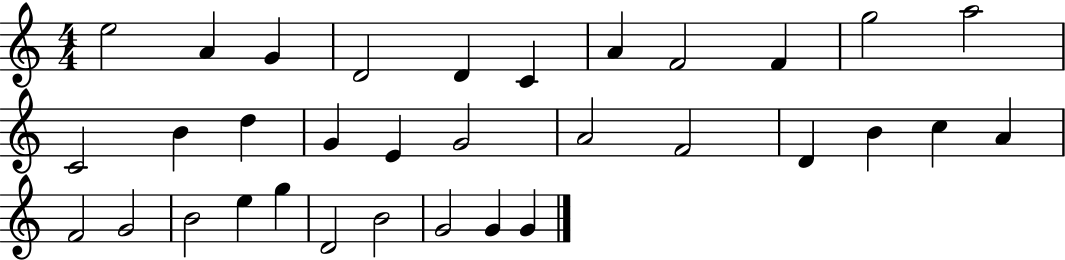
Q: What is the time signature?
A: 4/4